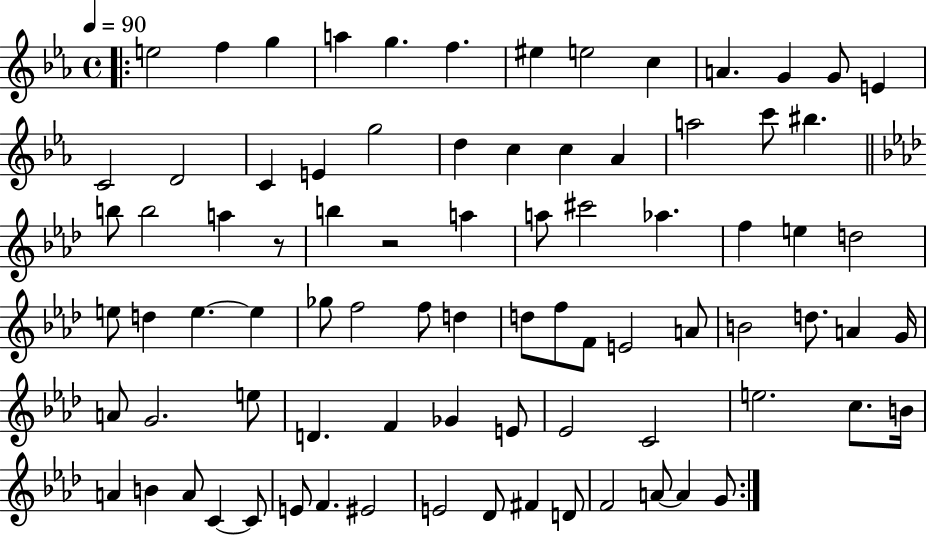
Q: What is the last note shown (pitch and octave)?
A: G4